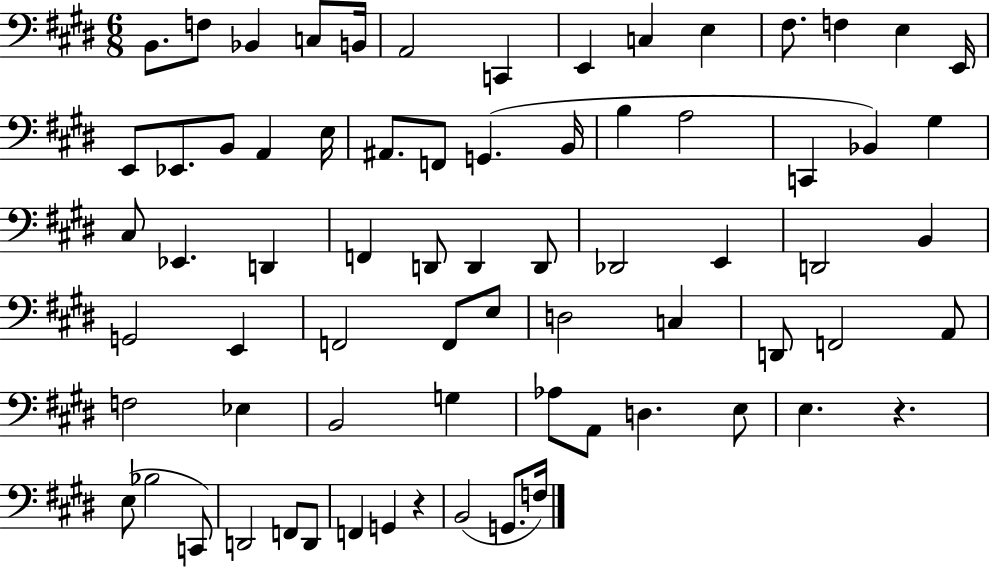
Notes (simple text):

B2/e. F3/e Bb2/q C3/e B2/s A2/h C2/q E2/q C3/q E3/q F#3/e. F3/q E3/q E2/s E2/e Eb2/e. B2/e A2/q E3/s A#2/e. F2/e G2/q. B2/s B3/q A3/h C2/q Bb2/q G#3/q C#3/e Eb2/q. D2/q F2/q D2/e D2/q D2/e Db2/h E2/q D2/h B2/q G2/h E2/q F2/h F2/e E3/e D3/h C3/q D2/e F2/h A2/e F3/h Eb3/q B2/h G3/q Ab3/e A2/e D3/q. E3/e E3/q. R/q. E3/e Bb3/h C2/e D2/h F2/e D2/e F2/q G2/q R/q B2/h G2/e. F3/s